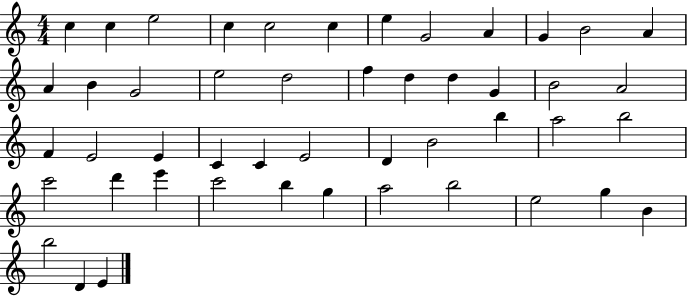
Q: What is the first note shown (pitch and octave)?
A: C5